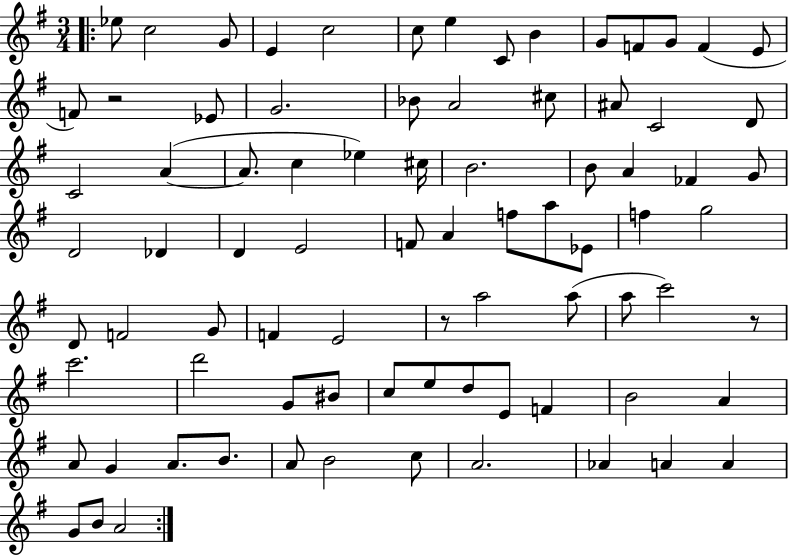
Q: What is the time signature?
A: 3/4